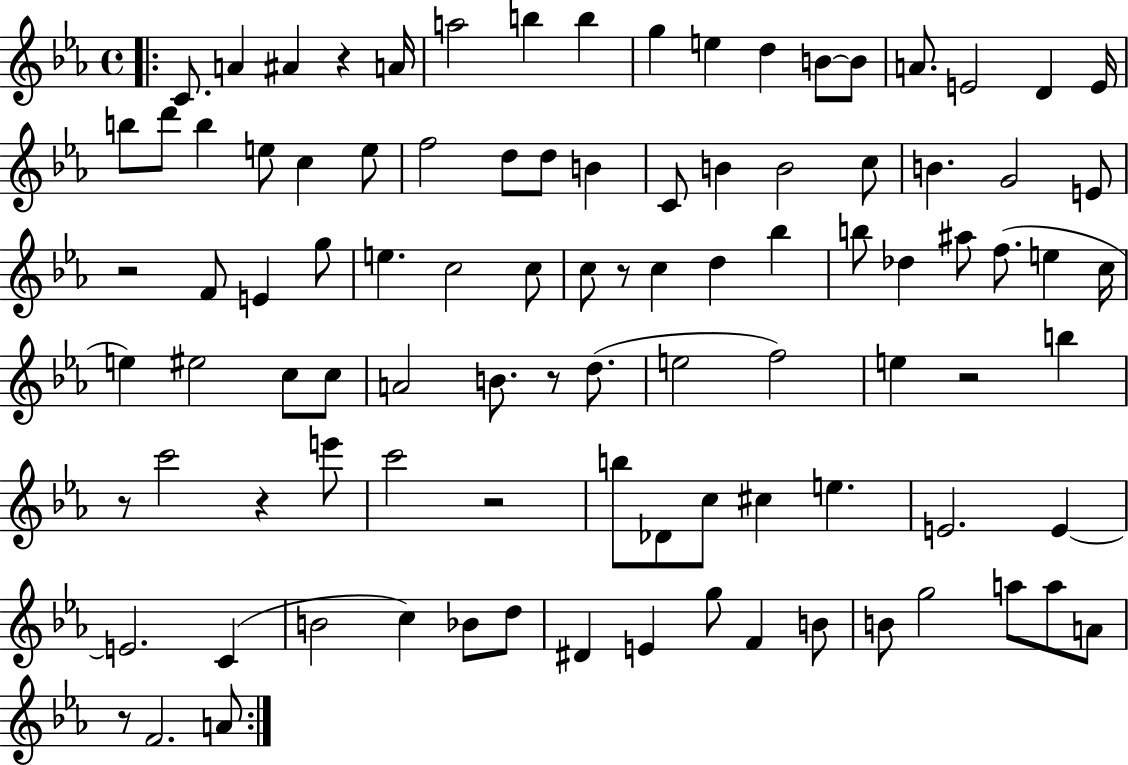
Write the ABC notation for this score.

X:1
T:
M:C
L:1/8
K:Eb
|: C3/2 =A2 ^A2 z2 =A/2 | =a4 =b2 =b2 | g2 =e2 d2 =B- =B | =A3/2 =E4 D2 =E/2 |
=b d' =b2 =e c2 =e | f4 d d =B2 | C =B2 =B4 c | =B3 G4 =E |
z4 F =E2 g | =e3 c4 c | c z c2 d2 b2 | =b _d2 ^a (f3/2 =e2 c/2 |
=e2) ^e4 c c | =A4 =B3/2 z (d3/2 | =e4 f4) | =e2 z4 =b2 |
z c'4 z2 =e' | c'4 z4 | =b _D c ^c2 =e3 | =E6 =E2- |
=E6 (C2 | =B4 c2) _B d | ^D2 =E2 g F2 =B | =B g4 =a =a =A |
z F6 =A :|